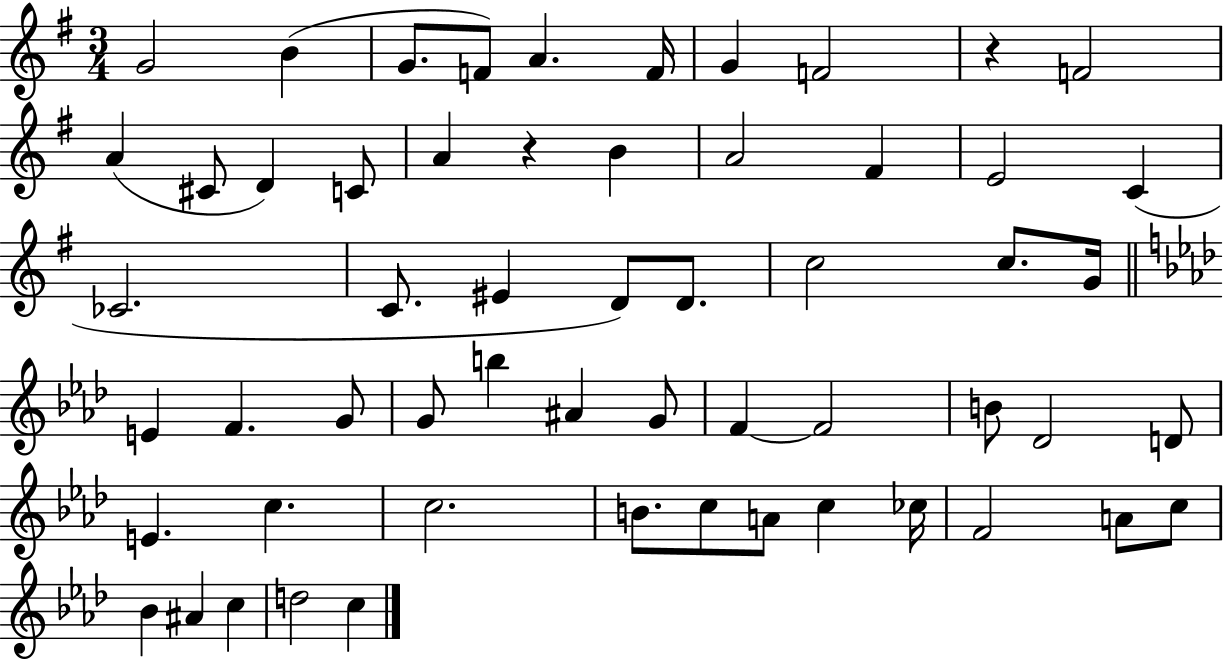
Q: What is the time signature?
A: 3/4